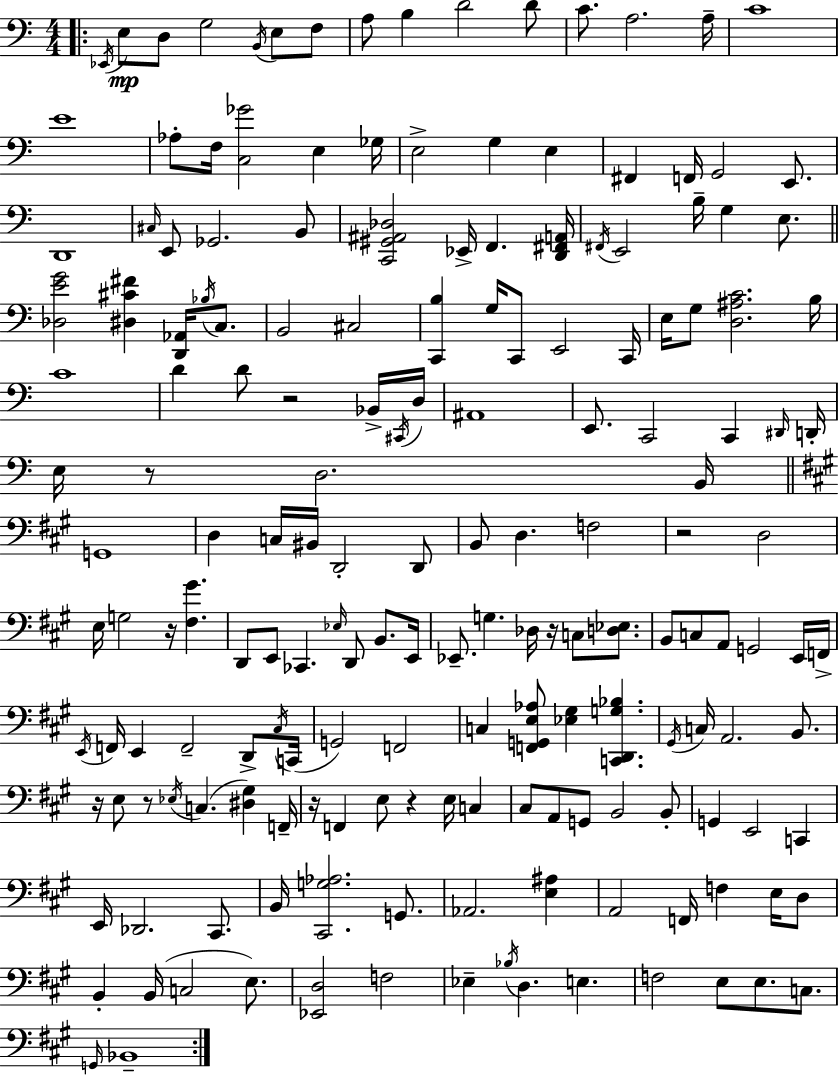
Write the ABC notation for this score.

X:1
T:
M:4/4
L:1/8
K:Am clef=bass
|: {/_E,,/2} !mp!=E, D, G,4 {/B,,/2} =E, F, | A, B,2 D4 D | C3/2 A,6 !tenuto!A,/2 | C8 |
E8 | ._A, F,/2 [C,_G]4 E,2 _G,/2 | !accent!E,4 G,2 E,2 | ^F,,2 =F,,/2 G,,4 E,,3/2 |
D,,8 | {^C,/2} E,, _G,,6 B,, | [C,,^G,,^A,,_D,]4 !accent!_E,,/2 F,,3 [=D,,^F,,=A,,]/2 | {/^F,,/2} E,,4 !tenuto!B,/2 G,2 E,3/2 ||
K:C clef=bass
[_D,EG]4 [^D,^C^F]2 [=D,,_A,,]/2 {/_B,/2} =C,3/2 | B,,4 ^C,4 | [C,,B,]2 G,/2 C,, E,,4 C,,/2 | E,/2 G, [D,^A,C]6 B,/2 |
C8 | D2 D z4 !accent!_B,,/2 {/^C,,/2} D,/2 | ^A,,8 | E,,3/2 C,,4 C,,2 {^D,,/2} .=D,,/2 |
E,/2 z D,6 B,,/2 ||
K:A clef=bass
=G,,8 | D,2 =C,/2 ^B,,/2 .D,,4 D,, | B,, D,3 =F,4 | z4 D,4 |
E,/2 =G,4 z/2 [F,^G]3 | D,, E,, _C,,3 {_E,/2} D,, B,,3/2 =E,,/2 | !tenuto!_E,,3/2 =G,3 _D,/2 z/2 =C, [=D,_E,]3/2 | B,, =C, A,, =G,,4 E,,/2 !accent!=F,,/2 |
{/E,,/2} =F,,/2 E,,2 !tenuto!=F,,4 !accent!D,, {/C,/2} (=C,,/2 | =G,,4) =F,,4 | =C,2 [=F,,=G,,E,_A,] [_E,^G,]2 [=C,,D,,=G,_B,]3 | {/G,,/2} =C,/2 A,,6 B,,3/2 |
z/2 E, z {/_E,/2} (=C,3 [^D,G,]2) !tenuto!=F,,/2 | z/2 =F,,2 E, z2 E,/2 =C,2 | C, A,, =G,, B,,4 .B,, | =G,,2 E,,4 =C,,2 |
E,,/2 _D,,6 C,,3/2 | B,,/2 [C,,=G,_A,]6 =G,,3/2 | _A,,6 [E,^A,]2 | A,,4 =F,,/2 =F,2 E,/2 D, |
.B,,2 (B,,/2 =C,4 E,3/2) | [_E,,D,]4 =F,4 | !tenuto!_E,2 {/_B,/2} D,3 =E,3 | =F,4 E, E,3/2 =C,3/2 |
{=G,,/2} !tenuto!_B,,8 :|